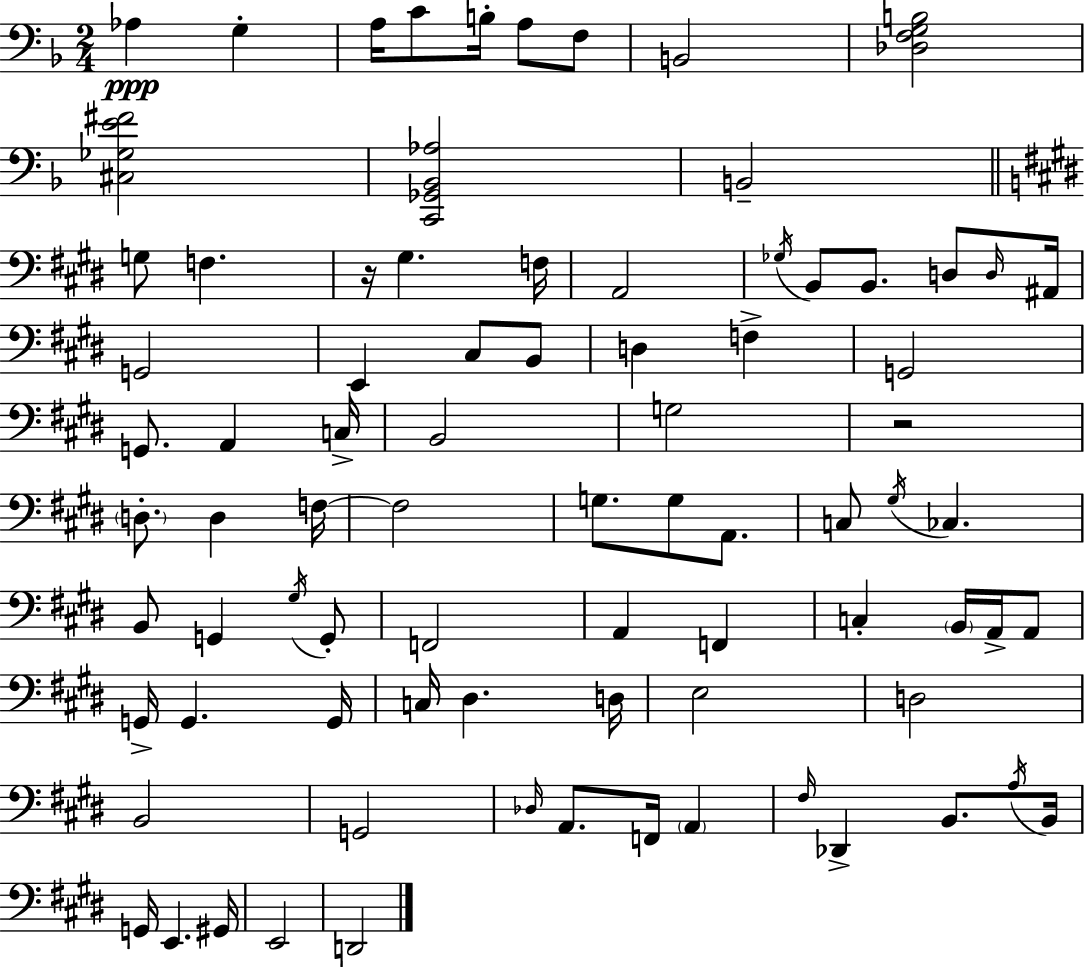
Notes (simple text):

Ab3/q G3/q A3/s C4/e B3/s A3/e F3/e B2/h [Db3,F3,G3,B3]/h [C#3,Gb3,E4,F#4]/h [C2,Gb2,Bb2,Ab3]/h B2/h G3/e F3/q. R/s G#3/q. F3/s A2/h {Gb3/s} B2/e B2/e. D3/e {D3/s} A#2/s G2/h E2/q C#3/e B2/e D3/q F3/q G2/h G2/e. A2/q C3/s B2/h G3/h R/h D3/e. D3/q F3/s F3/h G3/e. G3/e A2/e. C3/e {G#3/s} Cb3/q. B2/e G2/q {G#3/s} G2/e F2/h A2/q F2/q C3/q B2/s A2/s A2/e G2/s G2/q. G2/s C3/s D#3/q. D3/s E3/h D3/h B2/h G2/h {Db3/s} A2/e. F2/s A2/q {F#3/s} Db2/q B2/e. {A3/s} B2/s G2/s E2/q. G#2/s E2/h D2/h